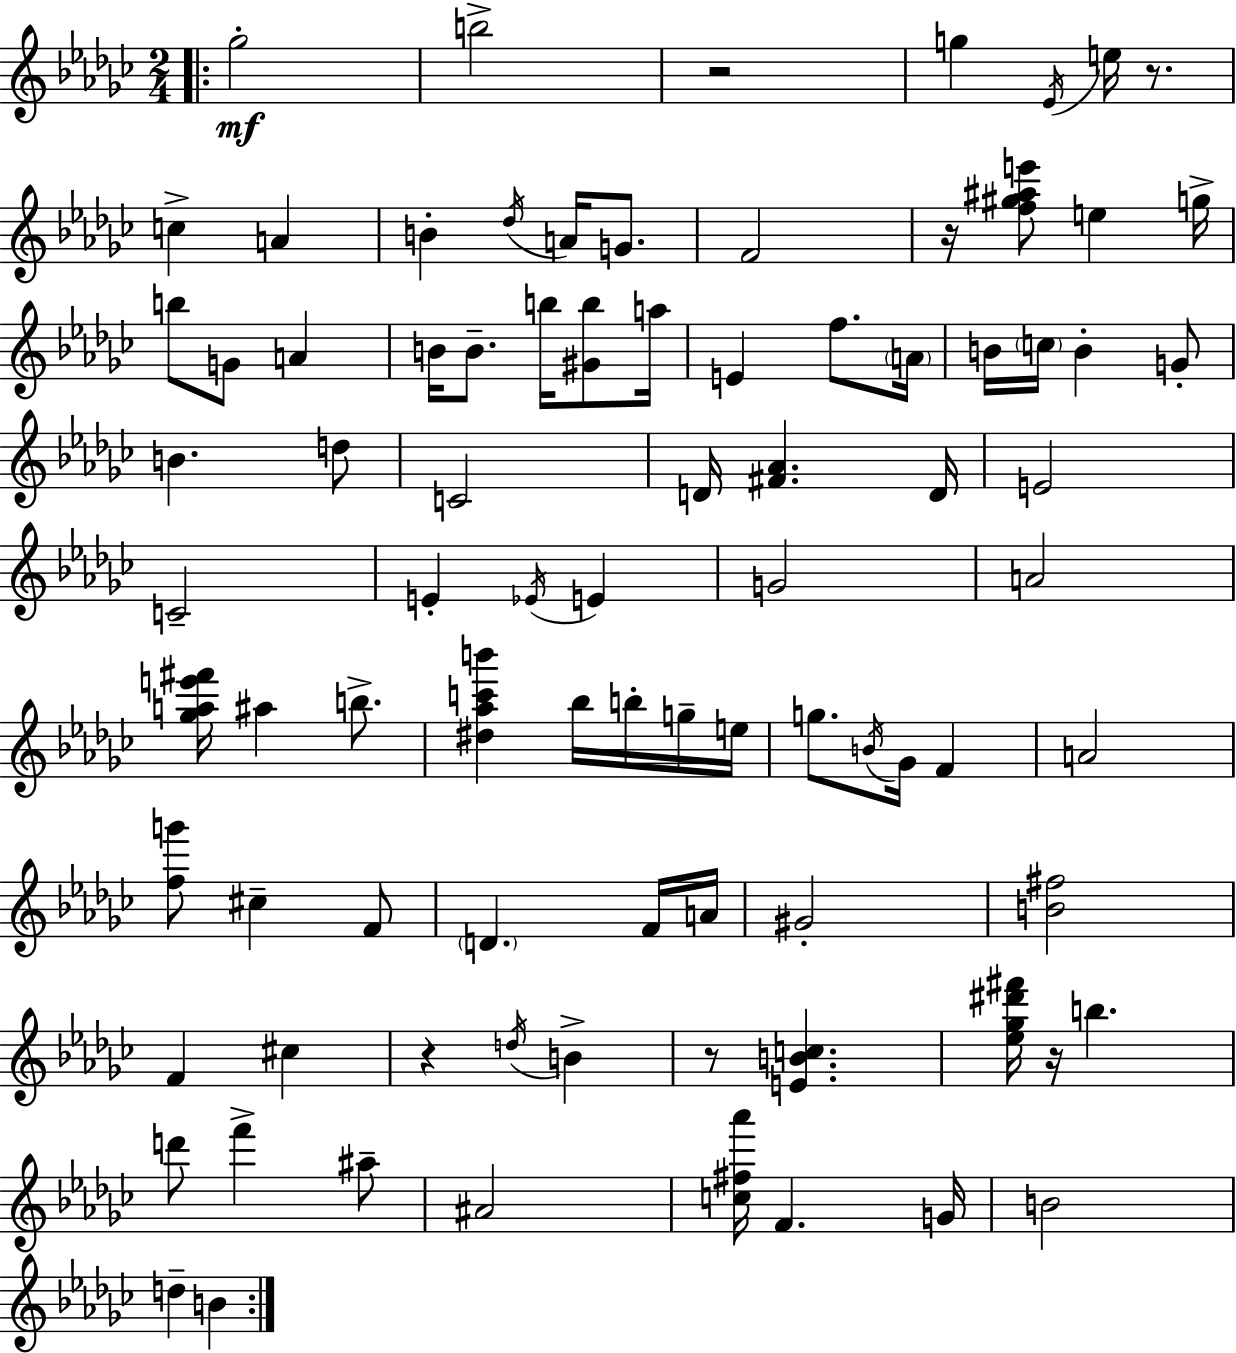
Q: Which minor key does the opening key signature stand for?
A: Eb minor